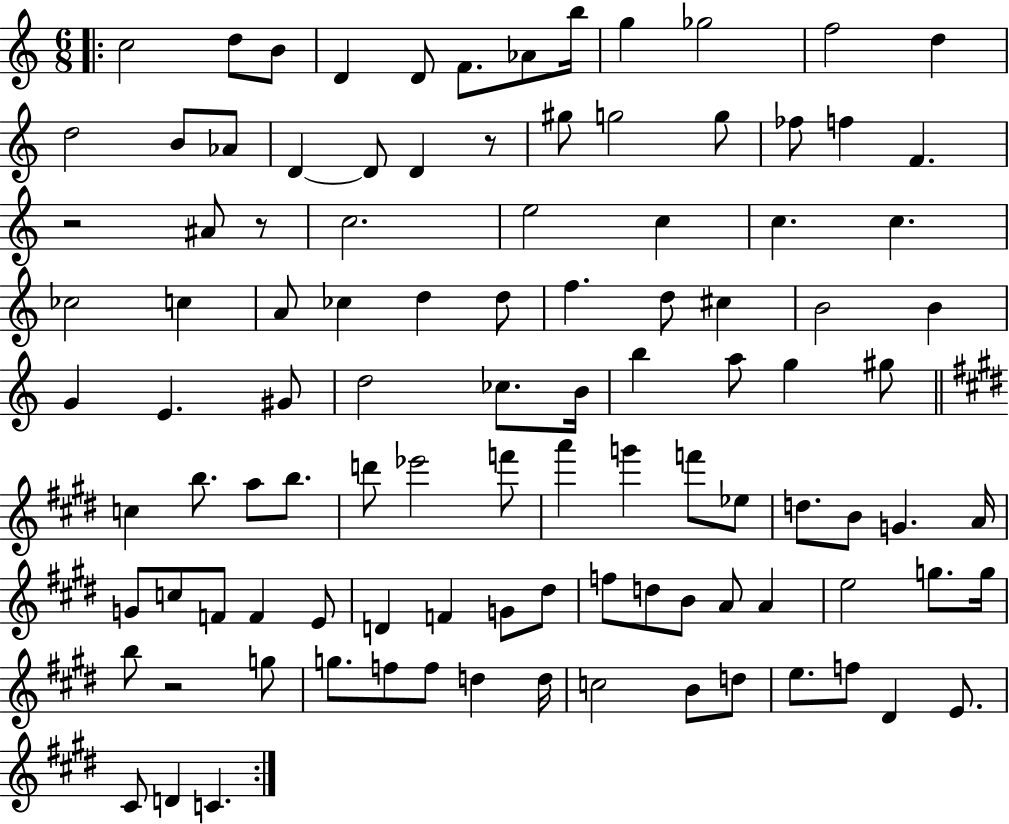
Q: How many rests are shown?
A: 4